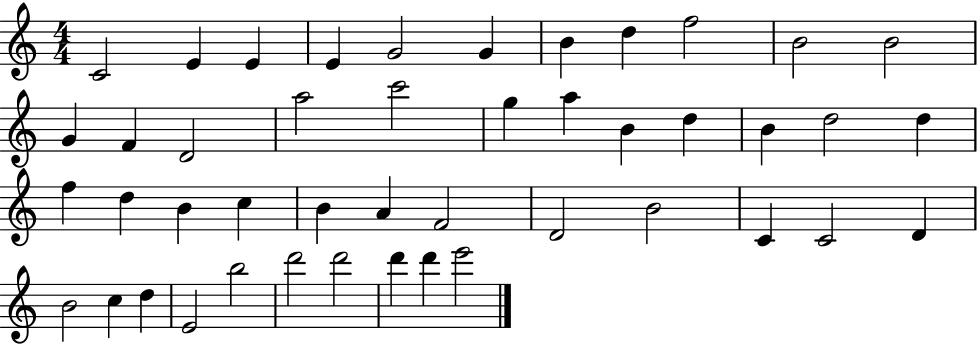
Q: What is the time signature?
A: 4/4